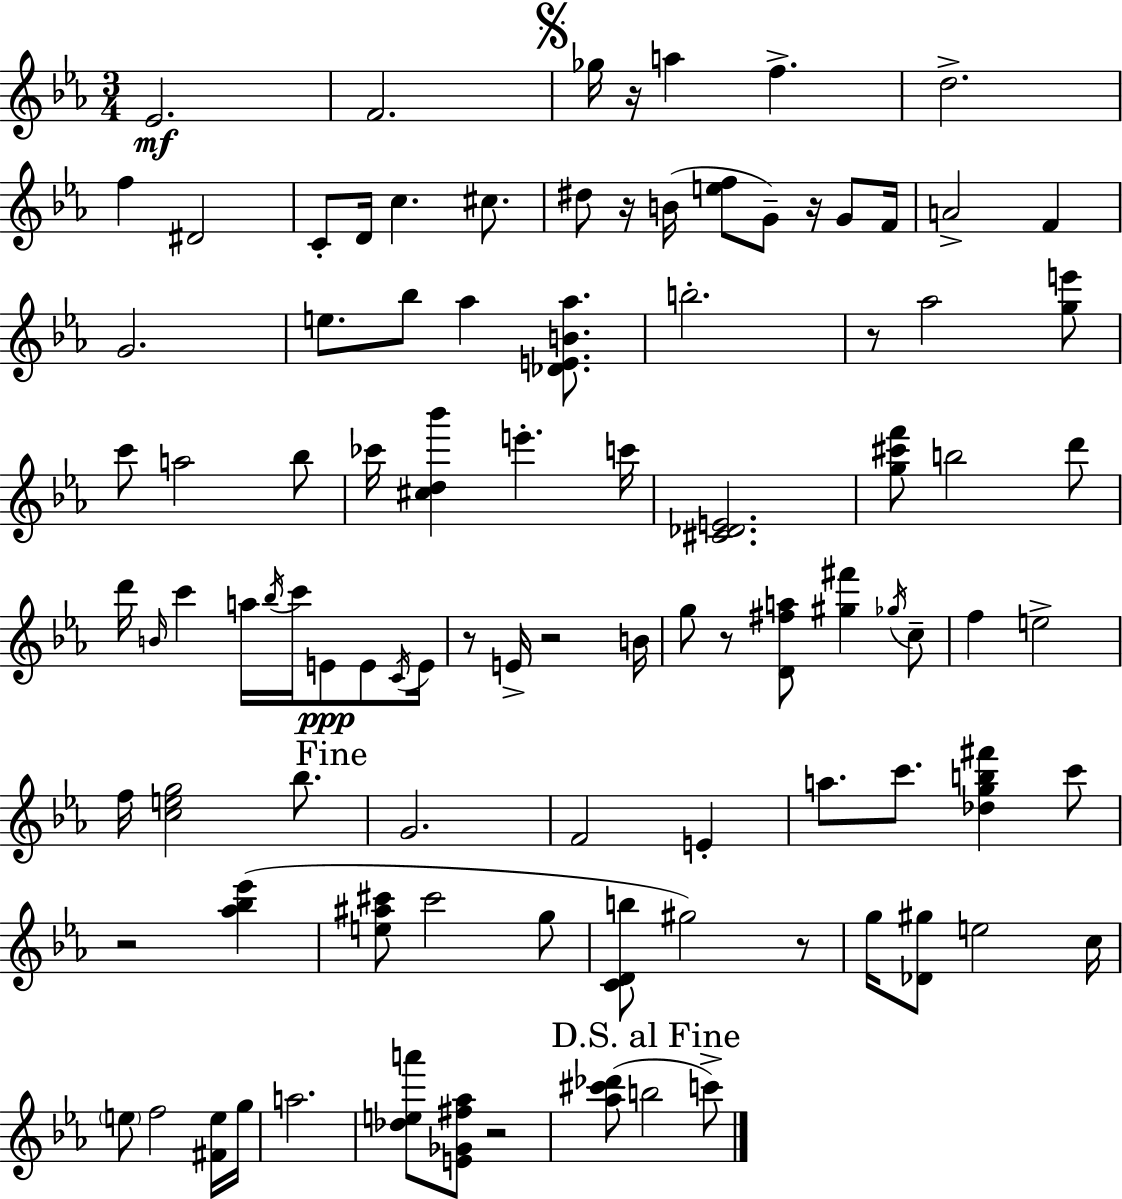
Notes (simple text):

Eb4/h. F4/h. Gb5/s R/s A5/q F5/q. D5/h. F5/q D#4/h C4/e D4/s C5/q. C#5/e. D#5/e R/s B4/s [E5,F5]/e G4/e R/s G4/e F4/s A4/h F4/q G4/h. E5/e. Bb5/e Ab5/q [Db4,E4,B4,Ab5]/e. B5/h. R/e Ab5/h [G5,E6]/e C6/e A5/h Bb5/e Cb6/s [C#5,D5,Bb6]/q E6/q. C6/s [C#4,Db4,E4]/h. [G5,C#6,F6]/e B5/h D6/e D6/s {B4/s} C6/q A5/s {Bb5/s} C6/s E4/e E4/e {C4/s} E4/s R/e E4/s R/h B4/s G5/e R/e [D4,F#5,A5]/e [G#5,F#6]/q {Gb5/s} C5/e F5/q E5/h F5/s [C5,E5,G5]/h Bb5/e. G4/h. F4/h E4/q A5/e. C6/e. [Db5,G5,B5,F#6]/q C6/e R/h [Ab5,Bb5,Eb6]/q [E5,A#5,C#6]/e C#6/h G5/e [C4,D4,B5]/e G#5/h R/e G5/s [Db4,G#5]/e E5/h C5/s E5/e F5/h [F#4,E5]/s G5/s A5/h. [Db5,E5,A6]/e [E4,Gb4,F#5,Ab5]/e R/h [Ab5,C#6,Db6]/e B5/h C6/e